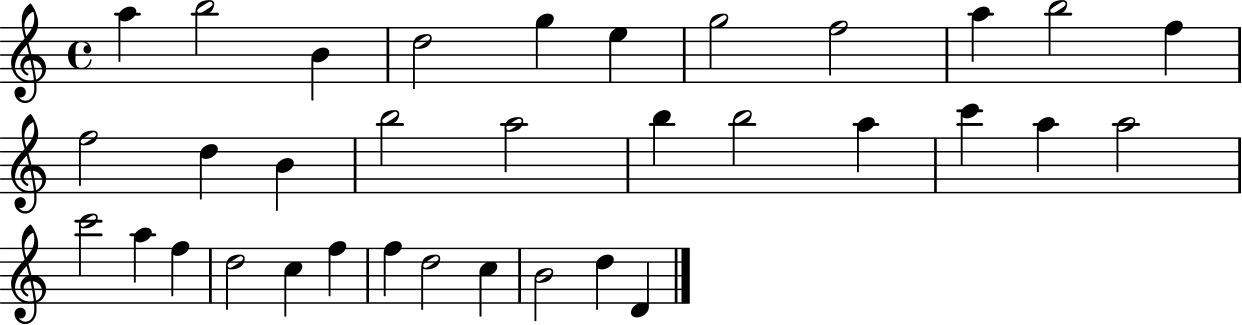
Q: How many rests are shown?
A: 0